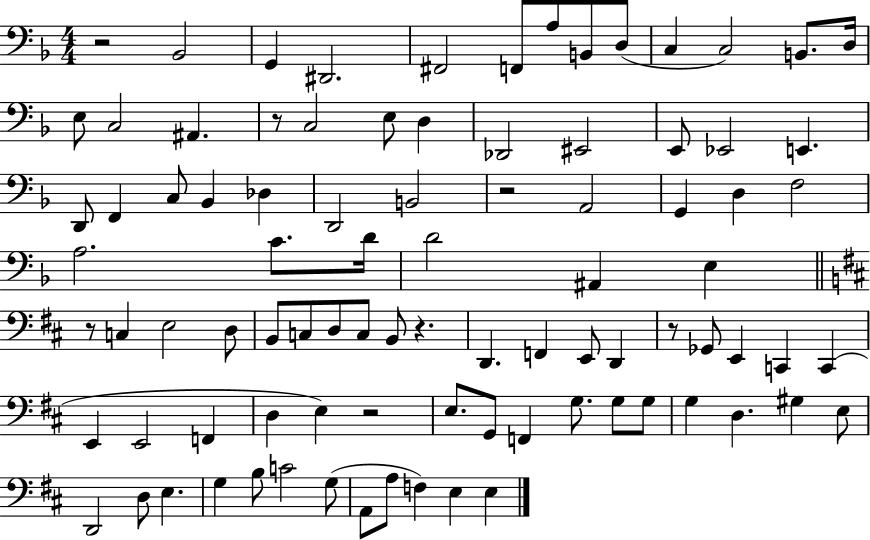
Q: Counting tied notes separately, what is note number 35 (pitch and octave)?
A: A3